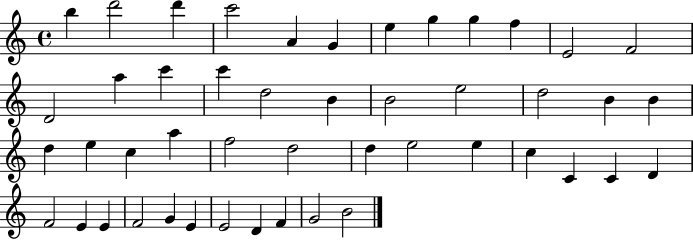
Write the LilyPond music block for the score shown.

{
  \clef treble
  \time 4/4
  \defaultTimeSignature
  \key c \major
  b''4 d'''2 d'''4 | c'''2 a'4 g'4 | e''4 g''4 g''4 f''4 | e'2 f'2 | \break d'2 a''4 c'''4 | c'''4 d''2 b'4 | b'2 e''2 | d''2 b'4 b'4 | \break d''4 e''4 c''4 a''4 | f''2 d''2 | d''4 e''2 e''4 | c''4 c'4 c'4 d'4 | \break f'2 e'4 e'4 | f'2 g'4 e'4 | e'2 d'4 f'4 | g'2 b'2 | \break \bar "|."
}